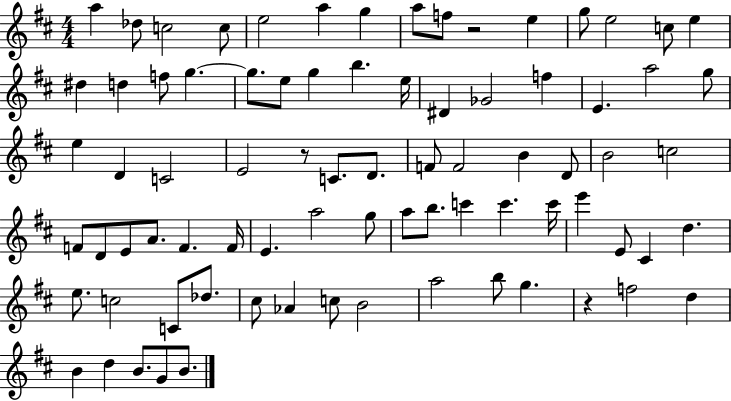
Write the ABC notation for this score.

X:1
T:
M:4/4
L:1/8
K:D
a2 _d =c4 =c | e4 a2 g2 | a =f z4 e2 | g e4 =c e2 |
^d2 =d2 =f g3- | g3/2 e g2 b3 e/2 | ^D2 _G4 =f2 | E3 a4 g |
e2 D2 =C4 | E4 z =C3/2 D3/2 | =F =F4 B2 D | B4 =c4 |
=F D E A3/2 =F3 =F/2 | E3 a4 g | a b3/2 =c'2 =c'3 =c'/2 | e'2 E C2 d3 |
e3/2 =c4 =C _d3/2 | c _A2 =c B4 | a4 b g3 | z2 =f4 d2 |
B2 d2 B3/2 G B3/2 |]